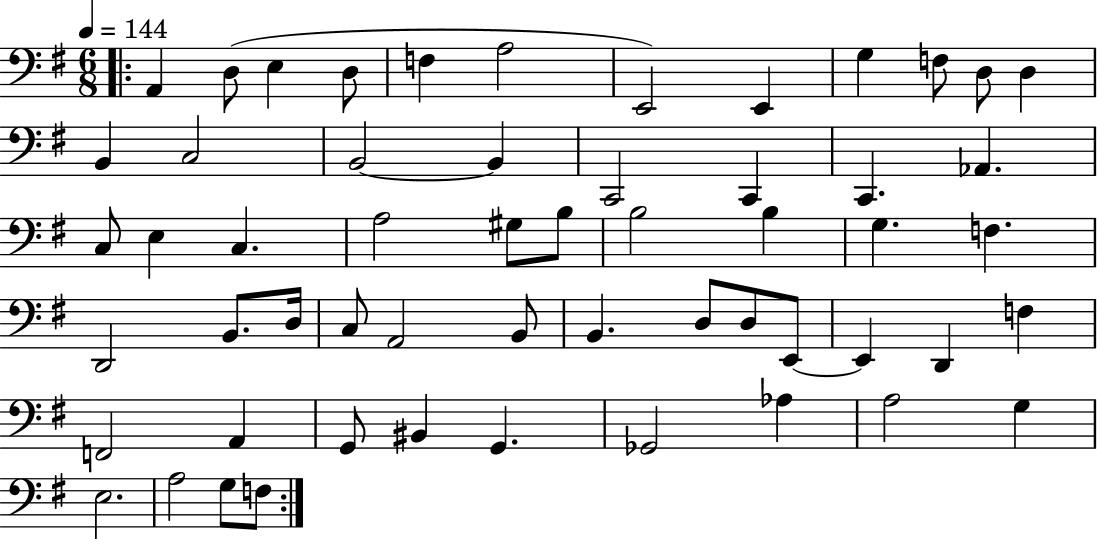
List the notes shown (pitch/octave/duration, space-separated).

A2/q D3/e E3/q D3/e F3/q A3/h E2/h E2/q G3/q F3/e D3/e D3/q B2/q C3/h B2/h B2/q C2/h C2/q C2/q. Ab2/q. C3/e E3/q C3/q. A3/h G#3/e B3/e B3/h B3/q G3/q. F3/q. D2/h B2/e. D3/s C3/e A2/h B2/e B2/q. D3/e D3/e E2/e E2/q D2/q F3/q F2/h A2/q G2/e B#2/q G2/q. Gb2/h Ab3/q A3/h G3/q E3/h. A3/h G3/e F3/e